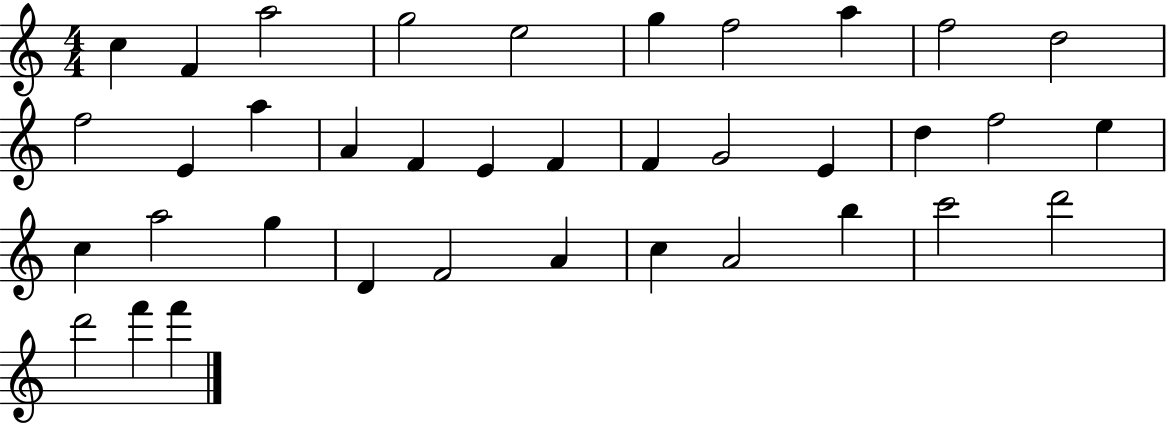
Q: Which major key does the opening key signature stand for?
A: C major